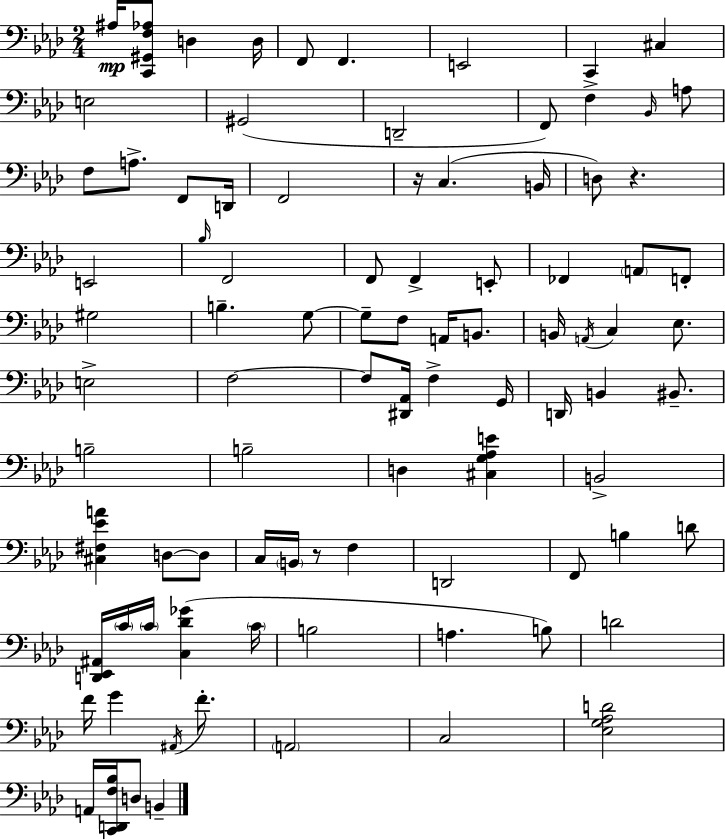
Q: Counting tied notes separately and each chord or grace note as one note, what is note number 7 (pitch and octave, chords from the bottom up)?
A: E2